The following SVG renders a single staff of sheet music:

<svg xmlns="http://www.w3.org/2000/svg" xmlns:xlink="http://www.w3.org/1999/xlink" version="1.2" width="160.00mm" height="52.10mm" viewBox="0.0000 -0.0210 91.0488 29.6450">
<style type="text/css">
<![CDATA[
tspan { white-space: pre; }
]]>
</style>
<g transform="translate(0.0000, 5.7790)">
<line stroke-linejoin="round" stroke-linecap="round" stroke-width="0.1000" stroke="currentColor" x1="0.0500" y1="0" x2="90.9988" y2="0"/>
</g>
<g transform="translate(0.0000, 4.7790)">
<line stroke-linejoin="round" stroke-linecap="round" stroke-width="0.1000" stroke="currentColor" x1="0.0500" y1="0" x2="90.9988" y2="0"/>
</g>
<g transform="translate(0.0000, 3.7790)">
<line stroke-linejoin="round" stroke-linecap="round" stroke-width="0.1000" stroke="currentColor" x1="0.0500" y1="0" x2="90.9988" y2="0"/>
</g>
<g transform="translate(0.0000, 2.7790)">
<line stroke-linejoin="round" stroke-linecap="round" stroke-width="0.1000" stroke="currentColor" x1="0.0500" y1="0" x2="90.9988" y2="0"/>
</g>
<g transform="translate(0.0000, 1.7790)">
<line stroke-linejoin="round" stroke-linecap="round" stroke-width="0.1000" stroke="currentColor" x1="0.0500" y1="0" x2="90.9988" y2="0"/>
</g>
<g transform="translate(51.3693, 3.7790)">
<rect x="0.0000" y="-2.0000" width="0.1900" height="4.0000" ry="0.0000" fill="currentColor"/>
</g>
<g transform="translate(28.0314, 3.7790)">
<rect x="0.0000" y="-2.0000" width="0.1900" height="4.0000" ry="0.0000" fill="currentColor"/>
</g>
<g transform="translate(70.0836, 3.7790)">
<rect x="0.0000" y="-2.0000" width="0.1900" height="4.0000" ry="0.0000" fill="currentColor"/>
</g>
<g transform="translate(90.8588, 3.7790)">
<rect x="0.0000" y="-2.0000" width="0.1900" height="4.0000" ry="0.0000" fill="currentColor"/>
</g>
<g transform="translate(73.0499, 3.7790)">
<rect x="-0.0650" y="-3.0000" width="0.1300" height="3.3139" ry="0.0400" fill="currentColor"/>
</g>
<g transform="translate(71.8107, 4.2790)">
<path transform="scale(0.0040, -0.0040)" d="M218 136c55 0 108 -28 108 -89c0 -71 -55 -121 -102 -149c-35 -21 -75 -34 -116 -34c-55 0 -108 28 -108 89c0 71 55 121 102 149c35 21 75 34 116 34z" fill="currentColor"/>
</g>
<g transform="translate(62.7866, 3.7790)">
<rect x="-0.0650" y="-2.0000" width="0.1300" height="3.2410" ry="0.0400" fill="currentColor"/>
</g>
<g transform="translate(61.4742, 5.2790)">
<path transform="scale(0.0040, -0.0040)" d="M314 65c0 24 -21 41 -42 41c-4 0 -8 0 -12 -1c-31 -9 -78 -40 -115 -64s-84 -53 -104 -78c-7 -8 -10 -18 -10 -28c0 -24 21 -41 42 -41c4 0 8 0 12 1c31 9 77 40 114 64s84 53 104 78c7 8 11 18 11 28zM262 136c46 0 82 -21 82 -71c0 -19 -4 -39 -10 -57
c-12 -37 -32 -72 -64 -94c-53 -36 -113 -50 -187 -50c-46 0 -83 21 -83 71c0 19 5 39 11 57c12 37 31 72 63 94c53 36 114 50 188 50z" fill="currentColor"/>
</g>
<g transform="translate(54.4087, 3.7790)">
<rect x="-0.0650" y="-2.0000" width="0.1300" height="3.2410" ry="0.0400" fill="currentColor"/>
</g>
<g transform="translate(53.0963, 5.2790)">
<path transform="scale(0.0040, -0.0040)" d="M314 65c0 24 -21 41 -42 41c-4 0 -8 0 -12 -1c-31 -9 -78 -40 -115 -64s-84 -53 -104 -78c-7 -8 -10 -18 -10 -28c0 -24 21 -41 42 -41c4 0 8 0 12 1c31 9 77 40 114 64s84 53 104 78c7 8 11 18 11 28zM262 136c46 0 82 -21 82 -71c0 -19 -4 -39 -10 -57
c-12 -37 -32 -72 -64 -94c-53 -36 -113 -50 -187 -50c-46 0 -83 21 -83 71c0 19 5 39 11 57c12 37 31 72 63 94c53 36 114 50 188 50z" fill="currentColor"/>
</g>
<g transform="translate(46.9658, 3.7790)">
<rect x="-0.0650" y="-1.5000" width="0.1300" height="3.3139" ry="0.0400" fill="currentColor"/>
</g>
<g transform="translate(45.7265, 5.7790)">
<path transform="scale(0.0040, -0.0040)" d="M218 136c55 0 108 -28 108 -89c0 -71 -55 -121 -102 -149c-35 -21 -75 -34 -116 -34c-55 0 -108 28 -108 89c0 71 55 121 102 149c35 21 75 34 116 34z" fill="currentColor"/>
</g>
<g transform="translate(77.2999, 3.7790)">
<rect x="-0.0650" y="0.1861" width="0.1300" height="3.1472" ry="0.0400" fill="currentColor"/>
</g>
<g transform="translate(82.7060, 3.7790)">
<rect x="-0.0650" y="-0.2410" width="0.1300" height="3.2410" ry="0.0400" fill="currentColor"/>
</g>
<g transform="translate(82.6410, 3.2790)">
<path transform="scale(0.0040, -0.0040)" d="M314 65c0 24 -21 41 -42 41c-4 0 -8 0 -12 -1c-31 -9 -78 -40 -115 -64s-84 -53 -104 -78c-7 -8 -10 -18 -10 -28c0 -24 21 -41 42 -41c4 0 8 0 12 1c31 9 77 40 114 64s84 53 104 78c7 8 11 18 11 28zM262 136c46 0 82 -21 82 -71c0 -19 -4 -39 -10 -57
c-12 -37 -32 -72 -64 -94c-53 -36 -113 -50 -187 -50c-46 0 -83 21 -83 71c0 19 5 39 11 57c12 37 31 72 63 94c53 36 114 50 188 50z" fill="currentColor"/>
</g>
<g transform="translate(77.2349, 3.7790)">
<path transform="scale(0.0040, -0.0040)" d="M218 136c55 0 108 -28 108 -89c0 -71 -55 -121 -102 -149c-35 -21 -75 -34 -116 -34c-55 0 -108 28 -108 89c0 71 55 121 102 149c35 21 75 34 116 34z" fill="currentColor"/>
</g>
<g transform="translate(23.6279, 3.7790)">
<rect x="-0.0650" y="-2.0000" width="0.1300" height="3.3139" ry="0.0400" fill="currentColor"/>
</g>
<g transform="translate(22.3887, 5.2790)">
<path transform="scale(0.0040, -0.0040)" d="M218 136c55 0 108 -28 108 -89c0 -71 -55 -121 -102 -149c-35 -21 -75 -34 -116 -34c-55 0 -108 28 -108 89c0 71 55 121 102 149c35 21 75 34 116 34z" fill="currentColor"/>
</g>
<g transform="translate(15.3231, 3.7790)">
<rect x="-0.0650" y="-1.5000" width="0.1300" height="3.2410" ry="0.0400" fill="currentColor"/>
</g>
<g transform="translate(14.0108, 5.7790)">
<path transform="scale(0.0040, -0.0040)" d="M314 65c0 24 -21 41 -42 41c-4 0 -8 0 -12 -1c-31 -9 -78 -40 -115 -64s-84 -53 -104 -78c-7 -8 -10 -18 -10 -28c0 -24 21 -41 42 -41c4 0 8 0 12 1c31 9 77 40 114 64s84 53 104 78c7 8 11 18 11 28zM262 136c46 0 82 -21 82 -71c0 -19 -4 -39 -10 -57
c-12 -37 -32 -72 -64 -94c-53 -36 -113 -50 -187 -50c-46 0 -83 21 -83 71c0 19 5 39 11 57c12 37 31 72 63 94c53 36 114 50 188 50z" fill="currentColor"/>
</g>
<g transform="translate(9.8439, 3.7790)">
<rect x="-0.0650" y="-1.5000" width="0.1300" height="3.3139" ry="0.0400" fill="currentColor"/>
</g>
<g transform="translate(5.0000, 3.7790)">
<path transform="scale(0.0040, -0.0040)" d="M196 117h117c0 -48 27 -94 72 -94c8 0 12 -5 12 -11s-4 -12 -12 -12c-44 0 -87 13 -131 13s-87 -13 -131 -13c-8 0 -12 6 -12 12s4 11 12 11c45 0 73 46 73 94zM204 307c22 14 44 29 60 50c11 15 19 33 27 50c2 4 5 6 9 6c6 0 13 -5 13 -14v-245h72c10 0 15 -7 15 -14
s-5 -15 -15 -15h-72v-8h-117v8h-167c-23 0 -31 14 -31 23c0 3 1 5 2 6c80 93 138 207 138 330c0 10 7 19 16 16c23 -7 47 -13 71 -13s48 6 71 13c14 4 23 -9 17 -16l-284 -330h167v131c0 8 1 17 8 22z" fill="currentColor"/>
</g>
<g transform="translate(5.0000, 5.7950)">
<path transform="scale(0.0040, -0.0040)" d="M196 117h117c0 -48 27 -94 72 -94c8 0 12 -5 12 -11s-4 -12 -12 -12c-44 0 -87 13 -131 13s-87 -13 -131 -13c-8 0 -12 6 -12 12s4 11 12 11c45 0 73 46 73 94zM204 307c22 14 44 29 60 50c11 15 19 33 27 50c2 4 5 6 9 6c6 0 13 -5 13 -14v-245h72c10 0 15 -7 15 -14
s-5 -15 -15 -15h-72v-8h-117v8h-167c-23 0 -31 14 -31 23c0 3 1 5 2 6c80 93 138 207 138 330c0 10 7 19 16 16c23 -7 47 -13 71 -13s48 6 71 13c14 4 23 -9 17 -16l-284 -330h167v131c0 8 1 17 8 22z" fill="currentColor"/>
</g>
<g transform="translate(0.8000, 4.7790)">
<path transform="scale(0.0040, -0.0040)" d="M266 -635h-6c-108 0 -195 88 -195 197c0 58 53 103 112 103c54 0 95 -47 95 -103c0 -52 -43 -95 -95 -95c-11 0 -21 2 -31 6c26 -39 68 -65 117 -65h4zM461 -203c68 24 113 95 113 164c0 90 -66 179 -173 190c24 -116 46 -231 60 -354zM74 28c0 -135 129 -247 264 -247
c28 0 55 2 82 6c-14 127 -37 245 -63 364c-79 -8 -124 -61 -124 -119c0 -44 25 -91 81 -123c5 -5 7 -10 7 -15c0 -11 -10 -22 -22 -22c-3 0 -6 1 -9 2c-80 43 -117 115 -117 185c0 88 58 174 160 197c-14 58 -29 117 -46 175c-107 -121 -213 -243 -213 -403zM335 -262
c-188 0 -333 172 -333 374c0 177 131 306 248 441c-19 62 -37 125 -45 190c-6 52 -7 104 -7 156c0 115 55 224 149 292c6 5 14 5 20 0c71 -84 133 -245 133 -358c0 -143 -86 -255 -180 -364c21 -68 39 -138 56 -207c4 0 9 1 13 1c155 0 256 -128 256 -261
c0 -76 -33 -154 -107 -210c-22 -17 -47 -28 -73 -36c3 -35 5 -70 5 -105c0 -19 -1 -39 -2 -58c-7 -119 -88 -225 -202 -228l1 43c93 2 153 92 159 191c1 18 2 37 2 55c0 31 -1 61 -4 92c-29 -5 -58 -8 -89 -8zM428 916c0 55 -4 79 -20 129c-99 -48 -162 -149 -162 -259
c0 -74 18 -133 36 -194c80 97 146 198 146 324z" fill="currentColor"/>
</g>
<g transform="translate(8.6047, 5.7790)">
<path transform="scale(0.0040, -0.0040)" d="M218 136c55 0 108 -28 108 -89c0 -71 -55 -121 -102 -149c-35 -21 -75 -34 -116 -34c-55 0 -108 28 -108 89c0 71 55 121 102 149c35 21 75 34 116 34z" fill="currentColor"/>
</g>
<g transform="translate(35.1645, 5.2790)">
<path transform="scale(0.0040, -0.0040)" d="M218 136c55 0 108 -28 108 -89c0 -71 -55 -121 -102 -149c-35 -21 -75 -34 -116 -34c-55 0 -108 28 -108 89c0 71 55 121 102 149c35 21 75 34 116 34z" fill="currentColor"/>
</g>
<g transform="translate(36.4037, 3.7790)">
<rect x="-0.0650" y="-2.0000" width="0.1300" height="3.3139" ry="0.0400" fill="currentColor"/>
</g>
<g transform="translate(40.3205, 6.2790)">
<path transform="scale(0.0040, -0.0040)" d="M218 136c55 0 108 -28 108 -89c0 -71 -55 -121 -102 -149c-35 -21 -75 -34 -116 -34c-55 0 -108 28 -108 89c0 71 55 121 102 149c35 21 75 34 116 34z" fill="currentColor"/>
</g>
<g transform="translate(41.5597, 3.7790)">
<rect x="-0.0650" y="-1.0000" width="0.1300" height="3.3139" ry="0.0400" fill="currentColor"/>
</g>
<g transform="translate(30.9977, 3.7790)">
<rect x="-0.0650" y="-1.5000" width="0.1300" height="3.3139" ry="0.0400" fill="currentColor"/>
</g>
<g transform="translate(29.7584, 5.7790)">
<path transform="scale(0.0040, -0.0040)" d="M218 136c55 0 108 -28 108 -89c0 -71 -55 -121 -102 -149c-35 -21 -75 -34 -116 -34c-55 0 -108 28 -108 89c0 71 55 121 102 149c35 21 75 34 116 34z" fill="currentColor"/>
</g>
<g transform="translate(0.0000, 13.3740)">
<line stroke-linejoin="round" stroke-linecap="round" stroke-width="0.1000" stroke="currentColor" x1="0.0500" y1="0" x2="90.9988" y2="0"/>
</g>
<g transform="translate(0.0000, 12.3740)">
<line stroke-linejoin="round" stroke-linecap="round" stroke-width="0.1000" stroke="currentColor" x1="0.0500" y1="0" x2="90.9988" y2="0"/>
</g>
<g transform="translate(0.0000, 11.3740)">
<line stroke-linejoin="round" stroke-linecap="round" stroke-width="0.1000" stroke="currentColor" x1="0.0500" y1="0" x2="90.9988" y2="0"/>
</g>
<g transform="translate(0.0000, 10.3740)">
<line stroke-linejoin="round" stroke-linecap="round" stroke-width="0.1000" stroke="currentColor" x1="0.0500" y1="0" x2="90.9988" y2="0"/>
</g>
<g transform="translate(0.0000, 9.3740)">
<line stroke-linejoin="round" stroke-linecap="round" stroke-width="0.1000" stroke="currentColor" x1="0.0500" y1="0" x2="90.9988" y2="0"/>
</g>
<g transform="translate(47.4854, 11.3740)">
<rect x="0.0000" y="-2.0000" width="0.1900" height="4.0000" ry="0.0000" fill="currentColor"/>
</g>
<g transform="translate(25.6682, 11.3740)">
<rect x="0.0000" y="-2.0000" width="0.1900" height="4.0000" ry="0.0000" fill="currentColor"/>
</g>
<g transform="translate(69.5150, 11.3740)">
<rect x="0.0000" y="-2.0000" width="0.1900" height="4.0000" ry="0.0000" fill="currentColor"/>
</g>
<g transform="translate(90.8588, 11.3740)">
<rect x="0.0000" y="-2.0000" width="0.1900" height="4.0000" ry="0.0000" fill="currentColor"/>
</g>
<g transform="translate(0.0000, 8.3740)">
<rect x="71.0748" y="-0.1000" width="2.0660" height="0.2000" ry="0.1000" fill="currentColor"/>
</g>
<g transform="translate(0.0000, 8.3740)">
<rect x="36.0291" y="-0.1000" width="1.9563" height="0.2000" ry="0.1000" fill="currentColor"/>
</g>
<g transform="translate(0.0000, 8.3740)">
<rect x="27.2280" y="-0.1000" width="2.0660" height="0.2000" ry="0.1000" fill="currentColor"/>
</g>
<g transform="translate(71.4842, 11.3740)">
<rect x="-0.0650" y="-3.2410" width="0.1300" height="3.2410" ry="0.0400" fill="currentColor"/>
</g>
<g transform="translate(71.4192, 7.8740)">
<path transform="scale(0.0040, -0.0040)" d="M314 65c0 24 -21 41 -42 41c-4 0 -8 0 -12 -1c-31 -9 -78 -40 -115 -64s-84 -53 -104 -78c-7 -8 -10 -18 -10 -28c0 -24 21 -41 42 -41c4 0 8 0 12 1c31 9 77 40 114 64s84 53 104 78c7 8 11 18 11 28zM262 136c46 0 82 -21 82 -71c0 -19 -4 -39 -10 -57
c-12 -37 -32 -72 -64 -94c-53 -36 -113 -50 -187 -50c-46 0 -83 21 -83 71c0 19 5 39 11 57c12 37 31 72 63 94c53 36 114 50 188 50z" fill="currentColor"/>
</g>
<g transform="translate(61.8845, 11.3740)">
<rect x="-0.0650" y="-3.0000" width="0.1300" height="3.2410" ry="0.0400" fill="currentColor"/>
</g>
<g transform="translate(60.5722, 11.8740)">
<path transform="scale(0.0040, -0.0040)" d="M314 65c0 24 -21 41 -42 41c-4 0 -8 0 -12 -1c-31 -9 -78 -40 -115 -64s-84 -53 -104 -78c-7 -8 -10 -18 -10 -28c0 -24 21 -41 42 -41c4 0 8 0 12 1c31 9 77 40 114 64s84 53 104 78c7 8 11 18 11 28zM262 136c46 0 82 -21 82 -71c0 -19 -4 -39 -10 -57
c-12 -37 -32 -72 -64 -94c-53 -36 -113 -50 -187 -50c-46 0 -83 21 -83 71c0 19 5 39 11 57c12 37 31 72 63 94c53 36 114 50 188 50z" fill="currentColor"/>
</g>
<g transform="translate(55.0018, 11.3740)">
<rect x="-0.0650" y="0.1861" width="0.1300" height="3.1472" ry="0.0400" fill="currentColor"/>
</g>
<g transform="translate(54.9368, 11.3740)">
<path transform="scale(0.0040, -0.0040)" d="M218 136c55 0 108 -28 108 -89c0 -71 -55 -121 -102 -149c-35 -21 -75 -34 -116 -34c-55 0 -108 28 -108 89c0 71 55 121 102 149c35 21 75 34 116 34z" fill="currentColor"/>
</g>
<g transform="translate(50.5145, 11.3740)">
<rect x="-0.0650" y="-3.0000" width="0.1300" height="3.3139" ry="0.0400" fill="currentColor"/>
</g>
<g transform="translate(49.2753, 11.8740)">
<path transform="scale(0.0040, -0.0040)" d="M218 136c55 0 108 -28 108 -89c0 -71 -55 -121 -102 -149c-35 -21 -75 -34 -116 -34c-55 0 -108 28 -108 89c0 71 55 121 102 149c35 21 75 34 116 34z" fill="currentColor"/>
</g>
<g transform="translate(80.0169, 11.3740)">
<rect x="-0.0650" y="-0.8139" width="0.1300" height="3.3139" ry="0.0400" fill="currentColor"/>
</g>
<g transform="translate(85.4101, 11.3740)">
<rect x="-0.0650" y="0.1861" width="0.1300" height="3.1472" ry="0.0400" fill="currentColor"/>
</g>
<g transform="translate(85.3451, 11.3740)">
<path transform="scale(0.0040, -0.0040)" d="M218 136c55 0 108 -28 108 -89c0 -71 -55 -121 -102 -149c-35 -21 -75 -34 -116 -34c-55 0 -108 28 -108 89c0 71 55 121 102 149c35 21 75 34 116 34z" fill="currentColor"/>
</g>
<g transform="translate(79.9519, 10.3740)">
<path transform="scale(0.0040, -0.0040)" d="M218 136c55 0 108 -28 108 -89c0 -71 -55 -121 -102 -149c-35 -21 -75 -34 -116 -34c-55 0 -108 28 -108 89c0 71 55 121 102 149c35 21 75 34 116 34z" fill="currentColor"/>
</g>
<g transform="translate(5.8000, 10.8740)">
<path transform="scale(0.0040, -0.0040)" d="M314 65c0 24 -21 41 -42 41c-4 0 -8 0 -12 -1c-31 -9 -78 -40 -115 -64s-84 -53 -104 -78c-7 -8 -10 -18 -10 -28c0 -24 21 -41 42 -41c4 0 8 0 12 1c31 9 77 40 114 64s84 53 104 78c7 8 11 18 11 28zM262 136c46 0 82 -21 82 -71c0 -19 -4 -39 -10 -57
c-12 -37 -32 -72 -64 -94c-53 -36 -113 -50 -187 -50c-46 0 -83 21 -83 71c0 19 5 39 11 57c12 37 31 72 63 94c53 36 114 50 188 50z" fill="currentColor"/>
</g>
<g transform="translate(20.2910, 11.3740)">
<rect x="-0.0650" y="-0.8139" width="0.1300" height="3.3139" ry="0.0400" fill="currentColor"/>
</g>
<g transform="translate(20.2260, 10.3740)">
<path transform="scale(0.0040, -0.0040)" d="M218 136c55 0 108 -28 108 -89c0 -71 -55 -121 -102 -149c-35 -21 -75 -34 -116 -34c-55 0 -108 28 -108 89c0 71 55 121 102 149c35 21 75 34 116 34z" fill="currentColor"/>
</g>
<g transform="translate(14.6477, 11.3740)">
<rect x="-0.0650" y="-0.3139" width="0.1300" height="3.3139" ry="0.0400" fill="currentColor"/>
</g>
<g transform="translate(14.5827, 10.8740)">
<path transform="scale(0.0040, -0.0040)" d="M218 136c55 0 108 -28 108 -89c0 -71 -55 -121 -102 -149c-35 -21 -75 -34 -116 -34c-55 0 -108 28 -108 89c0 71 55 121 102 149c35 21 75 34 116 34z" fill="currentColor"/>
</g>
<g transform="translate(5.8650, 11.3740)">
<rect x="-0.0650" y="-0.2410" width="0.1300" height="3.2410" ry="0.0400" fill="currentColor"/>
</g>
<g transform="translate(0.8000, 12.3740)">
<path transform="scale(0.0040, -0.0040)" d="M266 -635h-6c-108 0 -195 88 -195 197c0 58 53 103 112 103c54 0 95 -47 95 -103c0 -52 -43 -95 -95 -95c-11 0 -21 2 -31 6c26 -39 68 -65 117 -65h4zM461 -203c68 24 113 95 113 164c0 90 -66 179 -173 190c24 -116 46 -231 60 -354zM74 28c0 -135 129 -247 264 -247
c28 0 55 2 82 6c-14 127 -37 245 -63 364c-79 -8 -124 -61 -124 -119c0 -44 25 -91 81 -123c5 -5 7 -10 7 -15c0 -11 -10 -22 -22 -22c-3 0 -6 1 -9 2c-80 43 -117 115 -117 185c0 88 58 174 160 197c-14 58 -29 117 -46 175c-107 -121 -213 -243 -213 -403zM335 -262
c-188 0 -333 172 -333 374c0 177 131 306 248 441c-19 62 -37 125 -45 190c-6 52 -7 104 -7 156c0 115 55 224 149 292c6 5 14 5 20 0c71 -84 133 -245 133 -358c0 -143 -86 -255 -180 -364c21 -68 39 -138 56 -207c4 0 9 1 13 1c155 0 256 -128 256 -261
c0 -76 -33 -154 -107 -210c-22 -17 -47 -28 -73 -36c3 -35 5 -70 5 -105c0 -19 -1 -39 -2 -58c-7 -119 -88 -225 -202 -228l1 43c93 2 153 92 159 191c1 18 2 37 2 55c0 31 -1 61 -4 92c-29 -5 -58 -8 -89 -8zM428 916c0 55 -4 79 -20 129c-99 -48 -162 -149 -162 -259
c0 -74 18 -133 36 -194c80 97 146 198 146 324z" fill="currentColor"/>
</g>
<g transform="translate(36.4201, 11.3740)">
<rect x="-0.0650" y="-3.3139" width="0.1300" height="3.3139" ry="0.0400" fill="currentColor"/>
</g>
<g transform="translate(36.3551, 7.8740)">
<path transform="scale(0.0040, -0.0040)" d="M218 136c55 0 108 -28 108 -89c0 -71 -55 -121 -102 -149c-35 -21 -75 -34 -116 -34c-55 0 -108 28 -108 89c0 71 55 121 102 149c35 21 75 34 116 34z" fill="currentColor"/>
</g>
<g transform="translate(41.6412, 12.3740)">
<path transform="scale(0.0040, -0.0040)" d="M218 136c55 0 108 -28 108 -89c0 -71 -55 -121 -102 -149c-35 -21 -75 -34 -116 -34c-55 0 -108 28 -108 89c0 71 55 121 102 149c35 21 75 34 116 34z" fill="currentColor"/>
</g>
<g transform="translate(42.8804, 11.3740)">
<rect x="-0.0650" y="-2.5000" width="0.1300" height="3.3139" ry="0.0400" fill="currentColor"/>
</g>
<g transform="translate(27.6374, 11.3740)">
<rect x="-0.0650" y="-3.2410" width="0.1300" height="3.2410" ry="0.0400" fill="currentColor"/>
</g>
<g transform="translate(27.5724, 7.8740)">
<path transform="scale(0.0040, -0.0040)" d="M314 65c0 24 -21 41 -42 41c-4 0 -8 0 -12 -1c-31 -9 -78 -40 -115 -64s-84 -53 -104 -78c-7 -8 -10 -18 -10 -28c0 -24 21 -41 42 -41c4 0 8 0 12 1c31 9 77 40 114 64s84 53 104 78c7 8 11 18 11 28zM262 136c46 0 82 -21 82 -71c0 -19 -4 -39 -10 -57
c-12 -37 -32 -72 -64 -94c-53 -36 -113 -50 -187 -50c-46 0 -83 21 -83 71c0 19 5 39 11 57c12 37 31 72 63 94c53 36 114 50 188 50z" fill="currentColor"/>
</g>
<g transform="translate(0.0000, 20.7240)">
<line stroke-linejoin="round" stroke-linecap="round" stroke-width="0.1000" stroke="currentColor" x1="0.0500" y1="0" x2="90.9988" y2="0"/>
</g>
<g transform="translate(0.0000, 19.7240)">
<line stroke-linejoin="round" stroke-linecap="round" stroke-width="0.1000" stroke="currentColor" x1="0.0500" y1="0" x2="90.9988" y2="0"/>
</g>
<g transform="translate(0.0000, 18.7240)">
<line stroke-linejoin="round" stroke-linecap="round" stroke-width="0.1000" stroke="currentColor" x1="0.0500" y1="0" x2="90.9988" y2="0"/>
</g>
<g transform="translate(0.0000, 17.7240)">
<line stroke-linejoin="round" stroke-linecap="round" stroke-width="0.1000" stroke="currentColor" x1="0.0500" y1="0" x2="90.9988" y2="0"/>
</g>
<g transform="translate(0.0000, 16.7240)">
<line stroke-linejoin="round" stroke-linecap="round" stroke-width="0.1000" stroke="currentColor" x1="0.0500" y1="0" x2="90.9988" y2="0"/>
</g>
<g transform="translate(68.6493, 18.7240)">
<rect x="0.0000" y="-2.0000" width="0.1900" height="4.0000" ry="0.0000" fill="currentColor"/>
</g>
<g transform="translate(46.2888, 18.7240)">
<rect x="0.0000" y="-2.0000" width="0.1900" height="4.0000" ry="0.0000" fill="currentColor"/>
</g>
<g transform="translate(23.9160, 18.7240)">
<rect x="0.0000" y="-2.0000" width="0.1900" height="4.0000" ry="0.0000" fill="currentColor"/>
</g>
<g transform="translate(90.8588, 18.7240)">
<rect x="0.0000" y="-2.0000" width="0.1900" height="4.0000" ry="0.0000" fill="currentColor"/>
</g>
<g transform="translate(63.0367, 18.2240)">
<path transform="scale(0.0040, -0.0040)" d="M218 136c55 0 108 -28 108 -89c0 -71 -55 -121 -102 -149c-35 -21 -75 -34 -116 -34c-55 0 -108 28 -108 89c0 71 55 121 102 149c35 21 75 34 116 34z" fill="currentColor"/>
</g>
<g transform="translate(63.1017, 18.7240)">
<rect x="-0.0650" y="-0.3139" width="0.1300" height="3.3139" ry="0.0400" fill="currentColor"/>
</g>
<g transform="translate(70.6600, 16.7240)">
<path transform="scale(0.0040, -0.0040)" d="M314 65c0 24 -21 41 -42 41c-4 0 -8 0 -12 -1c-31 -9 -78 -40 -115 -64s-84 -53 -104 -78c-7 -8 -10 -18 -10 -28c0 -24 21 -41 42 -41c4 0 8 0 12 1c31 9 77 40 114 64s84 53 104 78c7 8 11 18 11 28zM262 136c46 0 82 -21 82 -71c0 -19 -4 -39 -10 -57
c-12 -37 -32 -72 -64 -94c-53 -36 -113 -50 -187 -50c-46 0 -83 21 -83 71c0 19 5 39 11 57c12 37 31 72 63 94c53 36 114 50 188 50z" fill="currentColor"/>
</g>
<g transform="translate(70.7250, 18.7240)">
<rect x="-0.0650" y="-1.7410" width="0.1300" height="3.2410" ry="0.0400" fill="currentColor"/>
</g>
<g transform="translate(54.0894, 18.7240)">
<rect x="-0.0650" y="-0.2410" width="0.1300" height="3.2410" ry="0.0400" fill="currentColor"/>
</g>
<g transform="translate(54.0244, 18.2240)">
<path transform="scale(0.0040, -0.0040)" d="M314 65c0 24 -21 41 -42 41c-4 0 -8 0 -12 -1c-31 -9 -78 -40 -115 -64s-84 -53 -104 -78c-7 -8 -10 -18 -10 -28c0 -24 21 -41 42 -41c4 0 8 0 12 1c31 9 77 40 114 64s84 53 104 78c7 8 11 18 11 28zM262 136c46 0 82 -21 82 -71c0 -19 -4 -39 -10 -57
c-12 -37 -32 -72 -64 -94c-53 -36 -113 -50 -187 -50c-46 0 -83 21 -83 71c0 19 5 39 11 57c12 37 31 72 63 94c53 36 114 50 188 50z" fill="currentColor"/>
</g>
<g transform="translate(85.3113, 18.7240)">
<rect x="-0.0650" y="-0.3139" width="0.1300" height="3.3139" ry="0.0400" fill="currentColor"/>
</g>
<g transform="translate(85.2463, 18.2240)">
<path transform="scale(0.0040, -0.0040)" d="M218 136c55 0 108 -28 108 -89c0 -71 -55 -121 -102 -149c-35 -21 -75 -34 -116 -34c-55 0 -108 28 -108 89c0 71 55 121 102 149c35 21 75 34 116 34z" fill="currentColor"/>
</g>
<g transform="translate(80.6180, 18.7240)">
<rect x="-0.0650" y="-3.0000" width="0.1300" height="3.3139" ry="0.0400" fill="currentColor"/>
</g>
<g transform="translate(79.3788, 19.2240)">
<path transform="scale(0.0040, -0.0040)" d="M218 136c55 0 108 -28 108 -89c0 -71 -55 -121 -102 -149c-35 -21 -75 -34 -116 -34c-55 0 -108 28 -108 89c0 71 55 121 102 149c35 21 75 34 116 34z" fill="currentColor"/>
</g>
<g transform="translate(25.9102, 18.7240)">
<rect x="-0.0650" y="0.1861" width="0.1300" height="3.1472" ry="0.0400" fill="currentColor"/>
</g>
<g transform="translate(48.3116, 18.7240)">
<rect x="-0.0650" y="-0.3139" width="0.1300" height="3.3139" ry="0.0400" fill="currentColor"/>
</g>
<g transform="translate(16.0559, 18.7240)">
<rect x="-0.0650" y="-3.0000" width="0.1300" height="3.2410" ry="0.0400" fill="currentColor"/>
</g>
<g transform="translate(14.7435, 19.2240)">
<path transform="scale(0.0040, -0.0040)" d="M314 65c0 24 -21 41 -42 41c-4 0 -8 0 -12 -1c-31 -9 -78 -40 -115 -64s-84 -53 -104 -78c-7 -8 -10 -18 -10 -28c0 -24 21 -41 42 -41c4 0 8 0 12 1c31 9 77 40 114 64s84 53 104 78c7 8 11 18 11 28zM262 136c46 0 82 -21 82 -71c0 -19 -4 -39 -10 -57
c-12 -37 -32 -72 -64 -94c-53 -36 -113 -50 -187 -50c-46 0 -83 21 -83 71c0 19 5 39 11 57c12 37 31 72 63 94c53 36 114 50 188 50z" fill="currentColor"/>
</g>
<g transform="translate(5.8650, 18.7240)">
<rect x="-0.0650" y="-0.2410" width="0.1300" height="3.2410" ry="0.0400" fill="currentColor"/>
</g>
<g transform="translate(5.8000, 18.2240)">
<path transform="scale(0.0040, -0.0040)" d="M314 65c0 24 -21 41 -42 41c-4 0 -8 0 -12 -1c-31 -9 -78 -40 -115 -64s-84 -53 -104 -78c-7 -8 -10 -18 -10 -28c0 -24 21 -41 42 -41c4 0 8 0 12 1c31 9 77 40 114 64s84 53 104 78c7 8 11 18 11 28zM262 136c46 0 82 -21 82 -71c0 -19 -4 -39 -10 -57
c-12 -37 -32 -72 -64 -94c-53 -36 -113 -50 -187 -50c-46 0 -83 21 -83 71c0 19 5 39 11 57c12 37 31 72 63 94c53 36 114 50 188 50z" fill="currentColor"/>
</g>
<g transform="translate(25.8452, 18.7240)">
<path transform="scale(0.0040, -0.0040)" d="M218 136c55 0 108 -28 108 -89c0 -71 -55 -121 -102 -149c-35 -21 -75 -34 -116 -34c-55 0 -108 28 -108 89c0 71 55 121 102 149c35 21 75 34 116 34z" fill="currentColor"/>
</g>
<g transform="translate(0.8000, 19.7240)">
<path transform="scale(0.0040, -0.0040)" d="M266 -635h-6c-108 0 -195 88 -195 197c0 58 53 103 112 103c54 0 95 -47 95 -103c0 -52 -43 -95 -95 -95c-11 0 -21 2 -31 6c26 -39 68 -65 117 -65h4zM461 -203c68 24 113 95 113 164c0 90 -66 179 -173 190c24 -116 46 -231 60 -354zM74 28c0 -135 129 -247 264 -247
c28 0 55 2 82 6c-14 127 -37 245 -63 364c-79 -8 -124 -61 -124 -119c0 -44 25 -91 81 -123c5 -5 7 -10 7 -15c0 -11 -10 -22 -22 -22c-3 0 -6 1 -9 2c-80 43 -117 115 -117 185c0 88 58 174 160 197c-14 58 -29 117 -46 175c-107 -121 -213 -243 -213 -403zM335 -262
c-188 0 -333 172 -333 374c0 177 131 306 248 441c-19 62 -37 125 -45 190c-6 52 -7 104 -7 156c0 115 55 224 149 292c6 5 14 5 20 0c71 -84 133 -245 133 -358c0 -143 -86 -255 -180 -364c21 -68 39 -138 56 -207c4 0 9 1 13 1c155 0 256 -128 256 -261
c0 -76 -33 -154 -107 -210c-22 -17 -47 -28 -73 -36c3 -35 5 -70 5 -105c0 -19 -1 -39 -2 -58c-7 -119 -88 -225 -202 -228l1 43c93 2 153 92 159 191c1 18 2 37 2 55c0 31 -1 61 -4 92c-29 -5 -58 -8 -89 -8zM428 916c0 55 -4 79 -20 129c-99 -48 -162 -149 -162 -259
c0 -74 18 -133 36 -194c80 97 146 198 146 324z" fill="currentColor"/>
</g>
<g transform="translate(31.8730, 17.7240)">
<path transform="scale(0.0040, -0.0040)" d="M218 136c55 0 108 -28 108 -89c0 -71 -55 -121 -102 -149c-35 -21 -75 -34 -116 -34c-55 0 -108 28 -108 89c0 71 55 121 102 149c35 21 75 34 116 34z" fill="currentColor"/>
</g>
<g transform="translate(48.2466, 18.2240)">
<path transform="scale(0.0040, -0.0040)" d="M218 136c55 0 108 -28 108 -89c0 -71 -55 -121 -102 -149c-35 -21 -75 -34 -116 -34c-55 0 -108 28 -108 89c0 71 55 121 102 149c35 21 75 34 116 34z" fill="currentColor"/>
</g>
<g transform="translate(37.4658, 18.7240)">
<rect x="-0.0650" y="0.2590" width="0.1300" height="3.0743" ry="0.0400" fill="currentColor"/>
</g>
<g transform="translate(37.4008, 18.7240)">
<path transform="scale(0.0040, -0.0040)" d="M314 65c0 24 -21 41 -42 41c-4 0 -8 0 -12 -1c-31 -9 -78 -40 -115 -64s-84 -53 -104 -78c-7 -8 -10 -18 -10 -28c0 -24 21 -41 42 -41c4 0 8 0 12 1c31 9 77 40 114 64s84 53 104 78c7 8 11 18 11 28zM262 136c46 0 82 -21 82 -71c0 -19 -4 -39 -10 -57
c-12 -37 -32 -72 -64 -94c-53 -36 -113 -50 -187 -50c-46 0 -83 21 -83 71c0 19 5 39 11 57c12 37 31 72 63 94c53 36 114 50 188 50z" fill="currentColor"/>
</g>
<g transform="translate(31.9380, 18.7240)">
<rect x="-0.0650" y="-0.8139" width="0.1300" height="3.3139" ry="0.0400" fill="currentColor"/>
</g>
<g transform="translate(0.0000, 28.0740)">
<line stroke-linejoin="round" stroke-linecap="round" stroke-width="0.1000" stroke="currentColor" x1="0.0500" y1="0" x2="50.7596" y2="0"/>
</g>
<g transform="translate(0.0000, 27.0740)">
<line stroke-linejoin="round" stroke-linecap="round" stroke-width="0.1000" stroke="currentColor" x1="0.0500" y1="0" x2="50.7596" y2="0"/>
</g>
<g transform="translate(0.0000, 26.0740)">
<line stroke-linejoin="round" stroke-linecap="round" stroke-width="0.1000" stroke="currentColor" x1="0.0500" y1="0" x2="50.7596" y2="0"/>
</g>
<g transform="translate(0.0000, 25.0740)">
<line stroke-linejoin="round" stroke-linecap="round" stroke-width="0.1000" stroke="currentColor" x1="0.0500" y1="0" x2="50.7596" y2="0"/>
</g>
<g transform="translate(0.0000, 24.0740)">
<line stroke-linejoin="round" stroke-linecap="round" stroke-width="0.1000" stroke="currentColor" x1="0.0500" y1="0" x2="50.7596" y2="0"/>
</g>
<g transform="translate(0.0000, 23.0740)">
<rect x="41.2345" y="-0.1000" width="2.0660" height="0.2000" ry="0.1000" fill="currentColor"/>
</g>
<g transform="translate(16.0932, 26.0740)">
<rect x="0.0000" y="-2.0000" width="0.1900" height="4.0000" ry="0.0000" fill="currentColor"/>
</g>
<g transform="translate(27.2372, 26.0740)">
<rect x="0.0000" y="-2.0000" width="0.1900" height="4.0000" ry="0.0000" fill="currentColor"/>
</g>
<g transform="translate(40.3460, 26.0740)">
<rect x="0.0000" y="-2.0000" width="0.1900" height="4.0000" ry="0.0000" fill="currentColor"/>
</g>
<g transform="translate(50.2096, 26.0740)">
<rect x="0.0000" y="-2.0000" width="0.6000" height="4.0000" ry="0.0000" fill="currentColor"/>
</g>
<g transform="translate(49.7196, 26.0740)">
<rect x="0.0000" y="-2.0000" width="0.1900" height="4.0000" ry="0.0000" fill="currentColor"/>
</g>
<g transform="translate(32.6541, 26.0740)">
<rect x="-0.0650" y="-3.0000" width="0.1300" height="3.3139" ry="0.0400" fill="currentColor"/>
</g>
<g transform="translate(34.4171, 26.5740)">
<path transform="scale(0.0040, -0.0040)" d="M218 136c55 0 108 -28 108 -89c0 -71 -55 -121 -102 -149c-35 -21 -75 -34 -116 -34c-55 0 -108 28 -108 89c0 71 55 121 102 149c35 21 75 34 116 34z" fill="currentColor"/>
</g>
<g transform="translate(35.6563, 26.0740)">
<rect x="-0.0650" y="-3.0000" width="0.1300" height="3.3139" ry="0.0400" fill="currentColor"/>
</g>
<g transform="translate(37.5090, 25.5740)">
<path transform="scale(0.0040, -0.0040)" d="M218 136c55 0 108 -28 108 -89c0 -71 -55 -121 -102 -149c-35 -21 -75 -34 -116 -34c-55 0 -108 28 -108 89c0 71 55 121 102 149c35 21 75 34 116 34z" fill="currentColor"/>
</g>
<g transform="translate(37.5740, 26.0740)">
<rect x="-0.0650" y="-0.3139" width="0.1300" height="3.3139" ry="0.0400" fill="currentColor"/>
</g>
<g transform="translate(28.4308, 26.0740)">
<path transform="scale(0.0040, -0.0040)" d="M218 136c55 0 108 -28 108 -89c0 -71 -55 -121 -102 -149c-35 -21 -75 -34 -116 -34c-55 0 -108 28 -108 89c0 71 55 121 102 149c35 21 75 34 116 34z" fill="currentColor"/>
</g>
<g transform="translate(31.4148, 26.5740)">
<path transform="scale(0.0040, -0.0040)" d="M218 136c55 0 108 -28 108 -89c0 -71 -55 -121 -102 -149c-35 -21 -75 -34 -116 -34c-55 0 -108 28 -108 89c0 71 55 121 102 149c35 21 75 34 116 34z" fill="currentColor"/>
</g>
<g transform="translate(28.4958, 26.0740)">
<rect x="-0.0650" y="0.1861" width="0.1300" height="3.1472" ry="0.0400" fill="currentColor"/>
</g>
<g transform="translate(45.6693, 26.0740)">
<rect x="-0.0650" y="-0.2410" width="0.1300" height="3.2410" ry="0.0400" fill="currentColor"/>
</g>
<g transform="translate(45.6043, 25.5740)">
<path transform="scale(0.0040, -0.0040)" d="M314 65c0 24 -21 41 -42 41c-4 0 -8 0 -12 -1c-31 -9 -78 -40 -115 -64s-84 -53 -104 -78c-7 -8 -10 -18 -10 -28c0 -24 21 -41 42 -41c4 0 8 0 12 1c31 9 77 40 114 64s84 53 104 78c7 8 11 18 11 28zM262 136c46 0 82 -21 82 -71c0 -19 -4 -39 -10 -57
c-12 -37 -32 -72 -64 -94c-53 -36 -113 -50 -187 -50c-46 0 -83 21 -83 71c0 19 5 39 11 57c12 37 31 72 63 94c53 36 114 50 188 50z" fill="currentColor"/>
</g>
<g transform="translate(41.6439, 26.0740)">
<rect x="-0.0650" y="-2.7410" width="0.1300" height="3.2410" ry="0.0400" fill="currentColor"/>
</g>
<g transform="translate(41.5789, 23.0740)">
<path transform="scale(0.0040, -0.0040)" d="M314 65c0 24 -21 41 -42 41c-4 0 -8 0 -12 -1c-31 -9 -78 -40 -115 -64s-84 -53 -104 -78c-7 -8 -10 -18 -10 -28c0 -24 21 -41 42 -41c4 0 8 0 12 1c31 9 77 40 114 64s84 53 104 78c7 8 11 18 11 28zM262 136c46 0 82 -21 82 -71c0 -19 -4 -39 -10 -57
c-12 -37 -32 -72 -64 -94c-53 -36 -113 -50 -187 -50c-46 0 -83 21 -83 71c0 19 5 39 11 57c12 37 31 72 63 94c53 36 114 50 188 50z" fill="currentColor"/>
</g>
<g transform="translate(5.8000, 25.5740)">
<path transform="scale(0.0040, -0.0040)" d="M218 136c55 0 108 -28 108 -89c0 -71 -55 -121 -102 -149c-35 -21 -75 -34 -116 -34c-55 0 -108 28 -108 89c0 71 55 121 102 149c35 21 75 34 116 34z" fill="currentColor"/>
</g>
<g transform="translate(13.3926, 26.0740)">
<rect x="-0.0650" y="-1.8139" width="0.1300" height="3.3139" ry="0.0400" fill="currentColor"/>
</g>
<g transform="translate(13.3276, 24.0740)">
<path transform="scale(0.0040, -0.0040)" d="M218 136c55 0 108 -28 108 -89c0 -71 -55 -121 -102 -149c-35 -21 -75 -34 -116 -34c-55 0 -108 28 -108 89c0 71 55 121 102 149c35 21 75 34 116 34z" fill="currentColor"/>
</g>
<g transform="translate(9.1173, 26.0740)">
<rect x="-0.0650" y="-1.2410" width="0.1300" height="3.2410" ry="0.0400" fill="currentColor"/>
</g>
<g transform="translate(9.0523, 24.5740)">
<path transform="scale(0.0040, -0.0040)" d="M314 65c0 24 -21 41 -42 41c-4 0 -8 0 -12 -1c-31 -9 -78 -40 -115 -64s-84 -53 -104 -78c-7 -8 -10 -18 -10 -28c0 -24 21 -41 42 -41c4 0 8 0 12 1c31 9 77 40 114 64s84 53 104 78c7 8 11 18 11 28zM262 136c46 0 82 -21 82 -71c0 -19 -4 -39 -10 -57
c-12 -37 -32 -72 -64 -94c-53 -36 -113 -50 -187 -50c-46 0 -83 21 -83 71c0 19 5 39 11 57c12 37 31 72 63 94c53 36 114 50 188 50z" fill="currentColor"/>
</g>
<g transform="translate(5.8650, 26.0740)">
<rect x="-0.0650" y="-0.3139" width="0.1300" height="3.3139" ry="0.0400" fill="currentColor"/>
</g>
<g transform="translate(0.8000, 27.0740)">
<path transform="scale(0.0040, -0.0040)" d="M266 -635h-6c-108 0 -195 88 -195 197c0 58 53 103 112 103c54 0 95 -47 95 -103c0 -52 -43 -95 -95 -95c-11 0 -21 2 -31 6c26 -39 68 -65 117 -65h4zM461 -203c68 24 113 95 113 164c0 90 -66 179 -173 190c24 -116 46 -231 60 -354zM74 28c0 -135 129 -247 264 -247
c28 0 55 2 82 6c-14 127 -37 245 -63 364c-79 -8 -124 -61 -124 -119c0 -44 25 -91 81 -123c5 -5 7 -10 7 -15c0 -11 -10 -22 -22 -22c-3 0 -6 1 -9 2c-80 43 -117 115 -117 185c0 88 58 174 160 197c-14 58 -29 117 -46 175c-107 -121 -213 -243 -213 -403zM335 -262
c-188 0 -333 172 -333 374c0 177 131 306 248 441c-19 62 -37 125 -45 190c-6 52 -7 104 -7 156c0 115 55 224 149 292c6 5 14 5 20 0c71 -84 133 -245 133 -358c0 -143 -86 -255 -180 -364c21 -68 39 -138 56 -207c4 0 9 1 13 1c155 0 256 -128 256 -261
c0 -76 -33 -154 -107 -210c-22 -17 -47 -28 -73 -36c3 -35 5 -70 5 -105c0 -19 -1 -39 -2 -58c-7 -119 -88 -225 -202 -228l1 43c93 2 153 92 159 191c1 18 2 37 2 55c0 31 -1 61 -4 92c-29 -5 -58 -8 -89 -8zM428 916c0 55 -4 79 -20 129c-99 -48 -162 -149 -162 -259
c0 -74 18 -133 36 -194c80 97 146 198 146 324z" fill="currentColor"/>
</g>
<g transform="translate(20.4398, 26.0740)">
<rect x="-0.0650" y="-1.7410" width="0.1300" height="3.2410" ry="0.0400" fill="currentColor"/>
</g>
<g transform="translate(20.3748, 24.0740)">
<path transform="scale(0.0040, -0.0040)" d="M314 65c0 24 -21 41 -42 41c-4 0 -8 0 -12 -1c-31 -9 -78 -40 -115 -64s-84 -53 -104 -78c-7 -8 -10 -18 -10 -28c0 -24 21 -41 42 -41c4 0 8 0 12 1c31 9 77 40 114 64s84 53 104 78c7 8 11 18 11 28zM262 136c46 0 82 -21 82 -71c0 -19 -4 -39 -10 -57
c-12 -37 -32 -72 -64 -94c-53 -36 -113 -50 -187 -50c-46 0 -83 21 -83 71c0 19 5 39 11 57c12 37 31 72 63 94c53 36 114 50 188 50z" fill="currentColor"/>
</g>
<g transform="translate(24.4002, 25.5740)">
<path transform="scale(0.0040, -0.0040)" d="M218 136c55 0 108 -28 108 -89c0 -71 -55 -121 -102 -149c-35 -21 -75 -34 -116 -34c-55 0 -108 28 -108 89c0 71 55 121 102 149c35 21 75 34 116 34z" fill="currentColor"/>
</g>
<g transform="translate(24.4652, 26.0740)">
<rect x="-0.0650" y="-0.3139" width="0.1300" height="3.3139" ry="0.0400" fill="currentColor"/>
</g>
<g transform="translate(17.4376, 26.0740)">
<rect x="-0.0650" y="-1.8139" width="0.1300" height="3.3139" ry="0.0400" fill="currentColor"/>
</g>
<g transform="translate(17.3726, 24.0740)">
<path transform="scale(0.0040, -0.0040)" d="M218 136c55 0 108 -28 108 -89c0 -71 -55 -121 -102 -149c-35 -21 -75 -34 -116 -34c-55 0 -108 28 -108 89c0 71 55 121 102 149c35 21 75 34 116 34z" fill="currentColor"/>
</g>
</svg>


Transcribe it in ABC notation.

X:1
T:
M:4/4
L:1/8
K:C
E2 E4 F2 | E2 F2 D2 E2 | F4 F4 | A2 B2 c4 |
c4 c2 d2 | b4 b2 G2 | A2 B2 A4 | b4 d2 B2 |
c4 A4 | B2 d2 B4 | c2 c4 c2 | f4 A2 c2 |
c2 e4 f2 | f2 f4 c2 | B2 A2 A2 c2 | a4 c4 |]